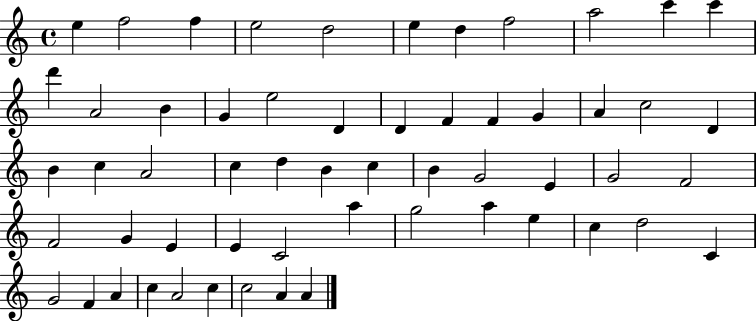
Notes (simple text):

E5/q F5/h F5/q E5/h D5/h E5/q D5/q F5/h A5/h C6/q C6/q D6/q A4/h B4/q G4/q E5/h D4/q D4/q F4/q F4/q G4/q A4/q C5/h D4/q B4/q C5/q A4/h C5/q D5/q B4/q C5/q B4/q G4/h E4/q G4/h F4/h F4/h G4/q E4/q E4/q C4/h A5/q G5/h A5/q E5/q C5/q D5/h C4/q G4/h F4/q A4/q C5/q A4/h C5/q C5/h A4/q A4/q